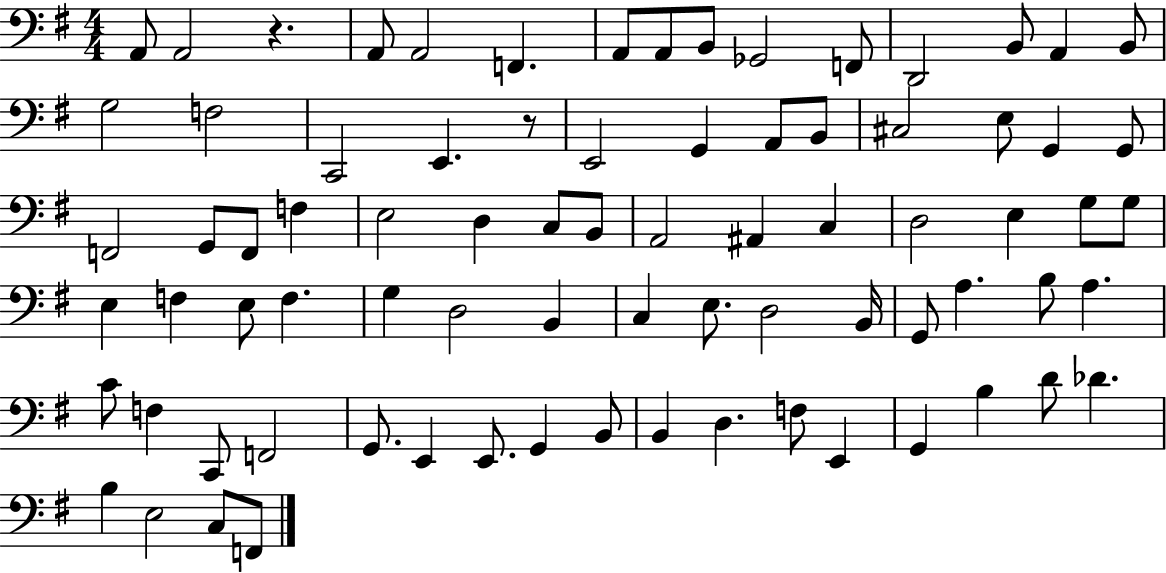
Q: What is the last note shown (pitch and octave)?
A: F2